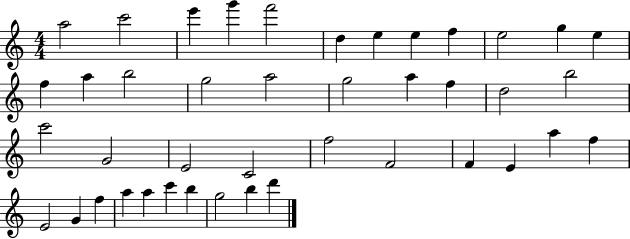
{
  \clef treble
  \numericTimeSignature
  \time 4/4
  \key c \major
  a''2 c'''2 | e'''4 g'''4 f'''2 | d''4 e''4 e''4 f''4 | e''2 g''4 e''4 | \break f''4 a''4 b''2 | g''2 a''2 | g''2 a''4 f''4 | d''2 b''2 | \break c'''2 g'2 | e'2 c'2 | f''2 f'2 | f'4 e'4 a''4 f''4 | \break e'2 g'4 f''4 | a''4 a''4 c'''4 b''4 | g''2 b''4 d'''4 | \bar "|."
}